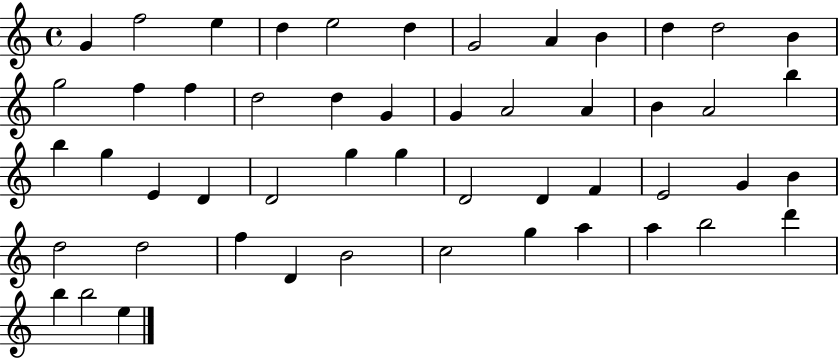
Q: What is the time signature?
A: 4/4